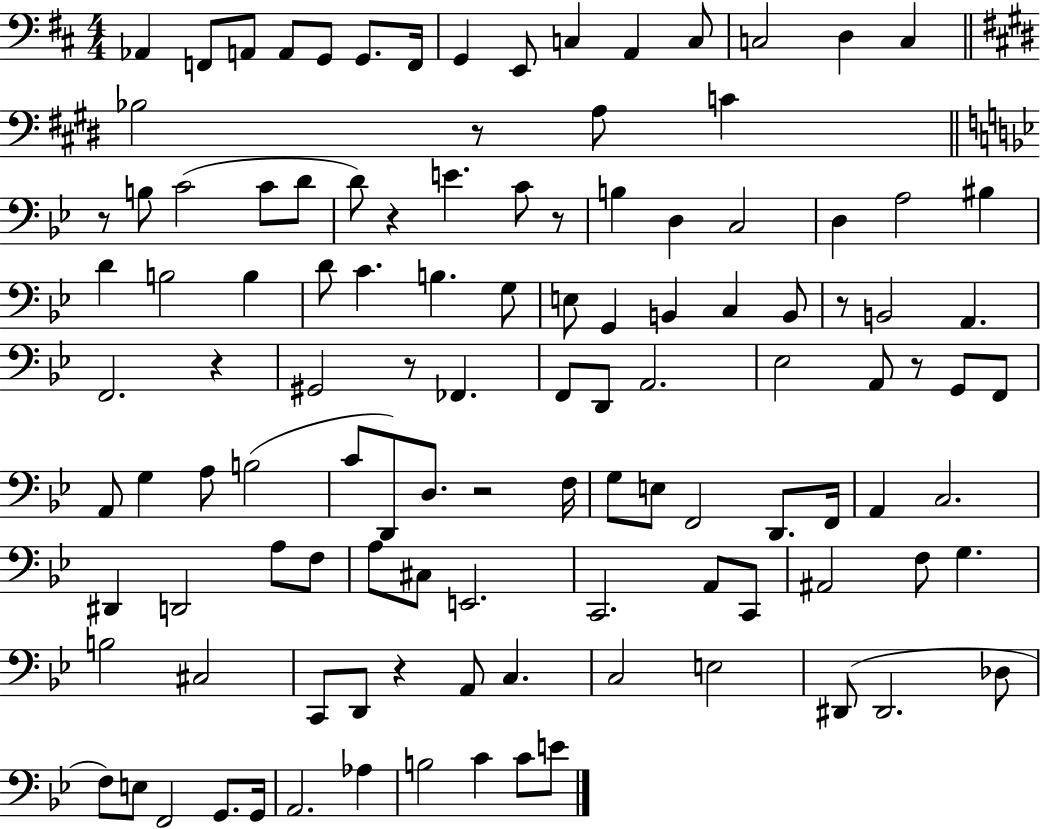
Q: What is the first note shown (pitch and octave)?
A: Ab2